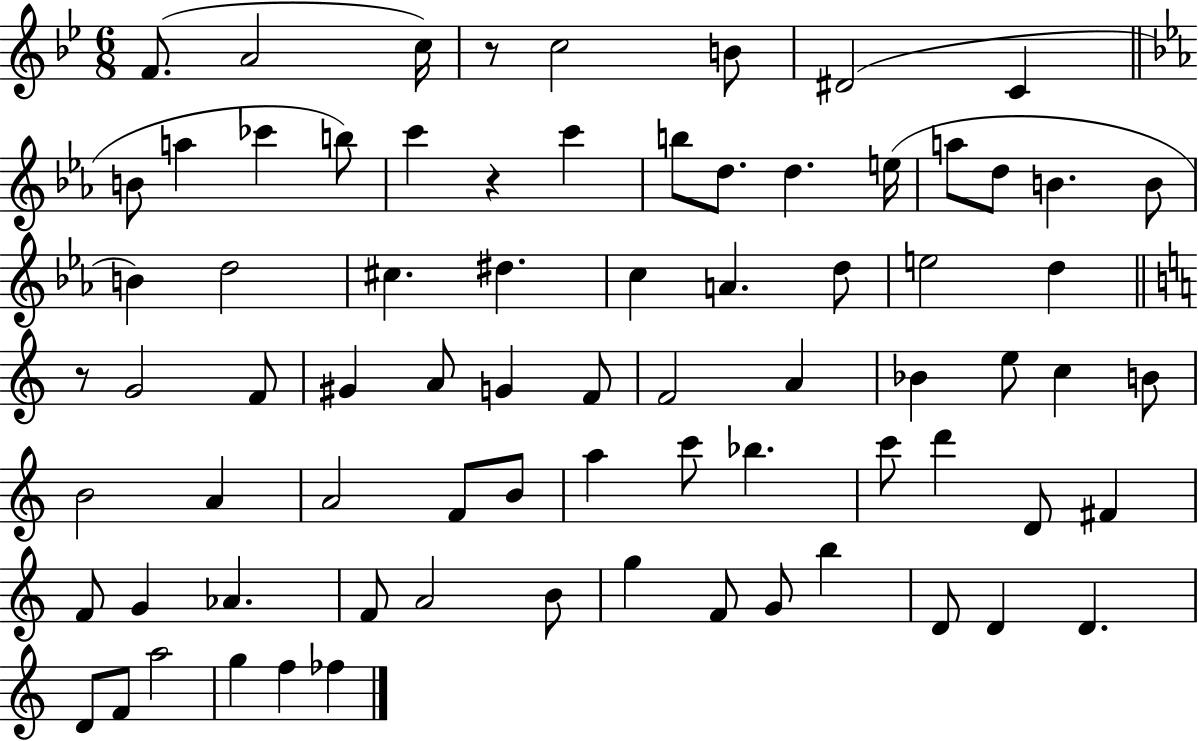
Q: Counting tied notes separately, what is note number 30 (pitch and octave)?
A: D5